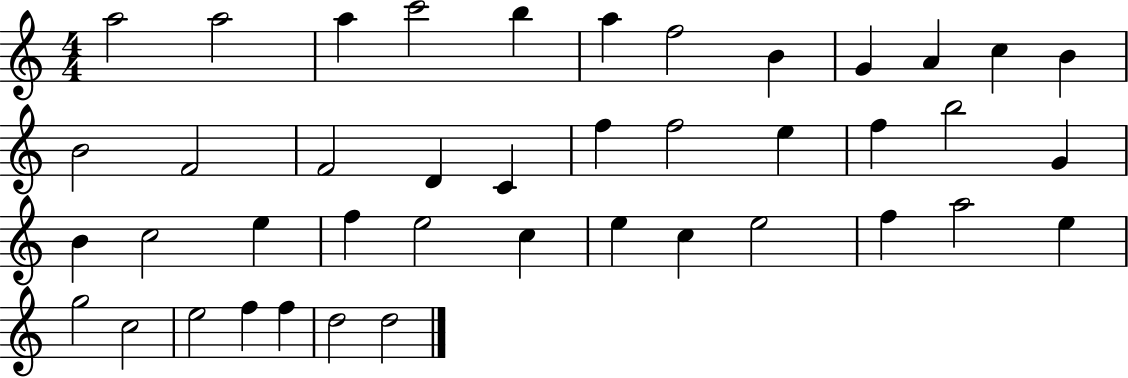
A5/h A5/h A5/q C6/h B5/q A5/q F5/h B4/q G4/q A4/q C5/q B4/q B4/h F4/h F4/h D4/q C4/q F5/q F5/h E5/q F5/q B5/h G4/q B4/q C5/h E5/q F5/q E5/h C5/q E5/q C5/q E5/h F5/q A5/h E5/q G5/h C5/h E5/h F5/q F5/q D5/h D5/h